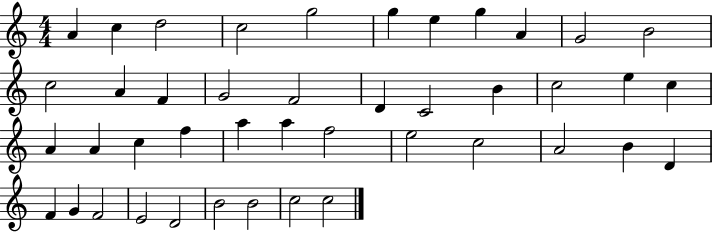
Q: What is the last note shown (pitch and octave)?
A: C5